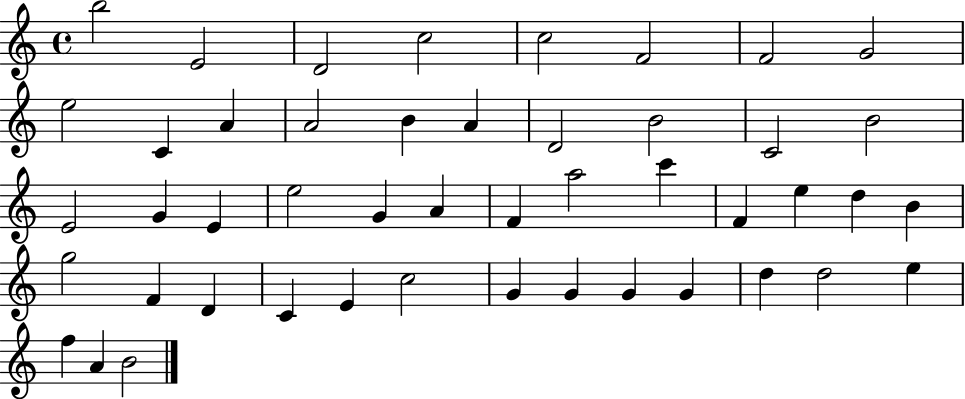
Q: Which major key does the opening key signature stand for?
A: C major